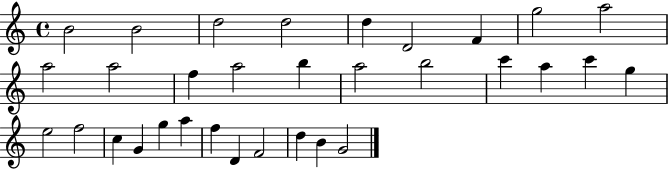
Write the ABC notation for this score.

X:1
T:
M:C
L:1/8
K:C
B4 B4 | d4 d4 | d2 D4 F2 | g4 a4 |
a4 a4 | f2 a4 b2 | a4 b4 | c'2 a2 c'2 g2 |
e4 f4 | c2 G2 g2 a2 | f2 D2 F4 | d2 B2 G4 |]